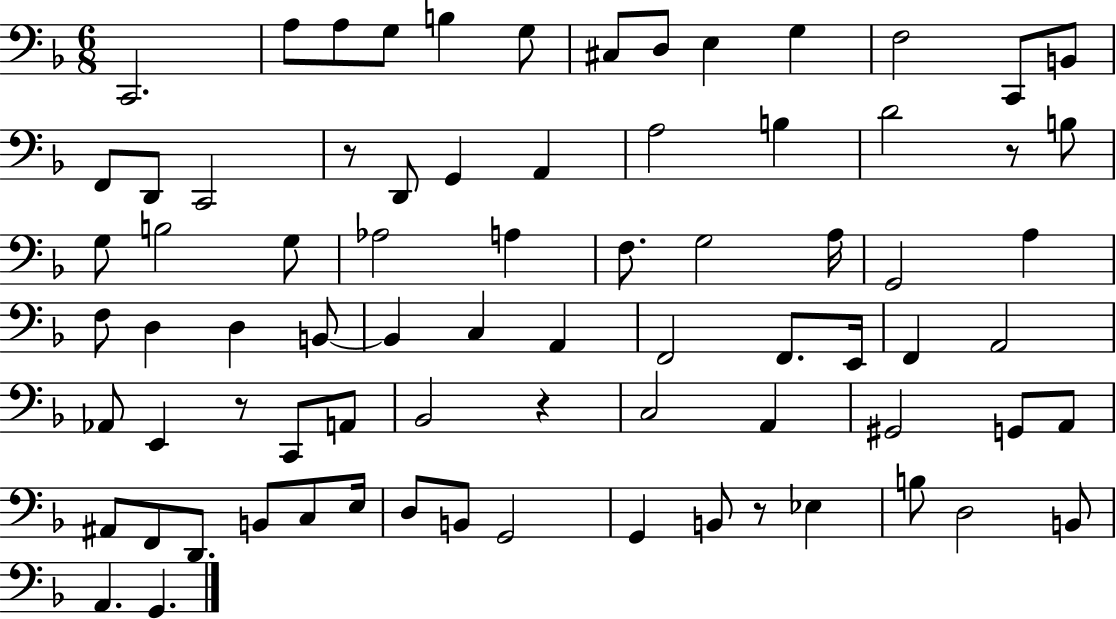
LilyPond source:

{
  \clef bass
  \numericTimeSignature
  \time 6/8
  \key f \major
  c,2. | a8 a8 g8 b4 g8 | cis8 d8 e4 g4 | f2 c,8 b,8 | \break f,8 d,8 c,2 | r8 d,8 g,4 a,4 | a2 b4 | d'2 r8 b8 | \break g8 b2 g8 | aes2 a4 | f8. g2 a16 | g,2 a4 | \break f8 d4 d4 b,8~ | b,4 c4 a,4 | f,2 f,8. e,16 | f,4 a,2 | \break aes,8 e,4 r8 c,8 a,8 | bes,2 r4 | c2 a,4 | gis,2 g,8 a,8 | \break ais,8 f,8 d,8. b,8 c8 e16 | d8 b,8 g,2 | g,4 b,8 r8 ees4 | b8 d2 b,8 | \break a,4. g,4. | \bar "|."
}